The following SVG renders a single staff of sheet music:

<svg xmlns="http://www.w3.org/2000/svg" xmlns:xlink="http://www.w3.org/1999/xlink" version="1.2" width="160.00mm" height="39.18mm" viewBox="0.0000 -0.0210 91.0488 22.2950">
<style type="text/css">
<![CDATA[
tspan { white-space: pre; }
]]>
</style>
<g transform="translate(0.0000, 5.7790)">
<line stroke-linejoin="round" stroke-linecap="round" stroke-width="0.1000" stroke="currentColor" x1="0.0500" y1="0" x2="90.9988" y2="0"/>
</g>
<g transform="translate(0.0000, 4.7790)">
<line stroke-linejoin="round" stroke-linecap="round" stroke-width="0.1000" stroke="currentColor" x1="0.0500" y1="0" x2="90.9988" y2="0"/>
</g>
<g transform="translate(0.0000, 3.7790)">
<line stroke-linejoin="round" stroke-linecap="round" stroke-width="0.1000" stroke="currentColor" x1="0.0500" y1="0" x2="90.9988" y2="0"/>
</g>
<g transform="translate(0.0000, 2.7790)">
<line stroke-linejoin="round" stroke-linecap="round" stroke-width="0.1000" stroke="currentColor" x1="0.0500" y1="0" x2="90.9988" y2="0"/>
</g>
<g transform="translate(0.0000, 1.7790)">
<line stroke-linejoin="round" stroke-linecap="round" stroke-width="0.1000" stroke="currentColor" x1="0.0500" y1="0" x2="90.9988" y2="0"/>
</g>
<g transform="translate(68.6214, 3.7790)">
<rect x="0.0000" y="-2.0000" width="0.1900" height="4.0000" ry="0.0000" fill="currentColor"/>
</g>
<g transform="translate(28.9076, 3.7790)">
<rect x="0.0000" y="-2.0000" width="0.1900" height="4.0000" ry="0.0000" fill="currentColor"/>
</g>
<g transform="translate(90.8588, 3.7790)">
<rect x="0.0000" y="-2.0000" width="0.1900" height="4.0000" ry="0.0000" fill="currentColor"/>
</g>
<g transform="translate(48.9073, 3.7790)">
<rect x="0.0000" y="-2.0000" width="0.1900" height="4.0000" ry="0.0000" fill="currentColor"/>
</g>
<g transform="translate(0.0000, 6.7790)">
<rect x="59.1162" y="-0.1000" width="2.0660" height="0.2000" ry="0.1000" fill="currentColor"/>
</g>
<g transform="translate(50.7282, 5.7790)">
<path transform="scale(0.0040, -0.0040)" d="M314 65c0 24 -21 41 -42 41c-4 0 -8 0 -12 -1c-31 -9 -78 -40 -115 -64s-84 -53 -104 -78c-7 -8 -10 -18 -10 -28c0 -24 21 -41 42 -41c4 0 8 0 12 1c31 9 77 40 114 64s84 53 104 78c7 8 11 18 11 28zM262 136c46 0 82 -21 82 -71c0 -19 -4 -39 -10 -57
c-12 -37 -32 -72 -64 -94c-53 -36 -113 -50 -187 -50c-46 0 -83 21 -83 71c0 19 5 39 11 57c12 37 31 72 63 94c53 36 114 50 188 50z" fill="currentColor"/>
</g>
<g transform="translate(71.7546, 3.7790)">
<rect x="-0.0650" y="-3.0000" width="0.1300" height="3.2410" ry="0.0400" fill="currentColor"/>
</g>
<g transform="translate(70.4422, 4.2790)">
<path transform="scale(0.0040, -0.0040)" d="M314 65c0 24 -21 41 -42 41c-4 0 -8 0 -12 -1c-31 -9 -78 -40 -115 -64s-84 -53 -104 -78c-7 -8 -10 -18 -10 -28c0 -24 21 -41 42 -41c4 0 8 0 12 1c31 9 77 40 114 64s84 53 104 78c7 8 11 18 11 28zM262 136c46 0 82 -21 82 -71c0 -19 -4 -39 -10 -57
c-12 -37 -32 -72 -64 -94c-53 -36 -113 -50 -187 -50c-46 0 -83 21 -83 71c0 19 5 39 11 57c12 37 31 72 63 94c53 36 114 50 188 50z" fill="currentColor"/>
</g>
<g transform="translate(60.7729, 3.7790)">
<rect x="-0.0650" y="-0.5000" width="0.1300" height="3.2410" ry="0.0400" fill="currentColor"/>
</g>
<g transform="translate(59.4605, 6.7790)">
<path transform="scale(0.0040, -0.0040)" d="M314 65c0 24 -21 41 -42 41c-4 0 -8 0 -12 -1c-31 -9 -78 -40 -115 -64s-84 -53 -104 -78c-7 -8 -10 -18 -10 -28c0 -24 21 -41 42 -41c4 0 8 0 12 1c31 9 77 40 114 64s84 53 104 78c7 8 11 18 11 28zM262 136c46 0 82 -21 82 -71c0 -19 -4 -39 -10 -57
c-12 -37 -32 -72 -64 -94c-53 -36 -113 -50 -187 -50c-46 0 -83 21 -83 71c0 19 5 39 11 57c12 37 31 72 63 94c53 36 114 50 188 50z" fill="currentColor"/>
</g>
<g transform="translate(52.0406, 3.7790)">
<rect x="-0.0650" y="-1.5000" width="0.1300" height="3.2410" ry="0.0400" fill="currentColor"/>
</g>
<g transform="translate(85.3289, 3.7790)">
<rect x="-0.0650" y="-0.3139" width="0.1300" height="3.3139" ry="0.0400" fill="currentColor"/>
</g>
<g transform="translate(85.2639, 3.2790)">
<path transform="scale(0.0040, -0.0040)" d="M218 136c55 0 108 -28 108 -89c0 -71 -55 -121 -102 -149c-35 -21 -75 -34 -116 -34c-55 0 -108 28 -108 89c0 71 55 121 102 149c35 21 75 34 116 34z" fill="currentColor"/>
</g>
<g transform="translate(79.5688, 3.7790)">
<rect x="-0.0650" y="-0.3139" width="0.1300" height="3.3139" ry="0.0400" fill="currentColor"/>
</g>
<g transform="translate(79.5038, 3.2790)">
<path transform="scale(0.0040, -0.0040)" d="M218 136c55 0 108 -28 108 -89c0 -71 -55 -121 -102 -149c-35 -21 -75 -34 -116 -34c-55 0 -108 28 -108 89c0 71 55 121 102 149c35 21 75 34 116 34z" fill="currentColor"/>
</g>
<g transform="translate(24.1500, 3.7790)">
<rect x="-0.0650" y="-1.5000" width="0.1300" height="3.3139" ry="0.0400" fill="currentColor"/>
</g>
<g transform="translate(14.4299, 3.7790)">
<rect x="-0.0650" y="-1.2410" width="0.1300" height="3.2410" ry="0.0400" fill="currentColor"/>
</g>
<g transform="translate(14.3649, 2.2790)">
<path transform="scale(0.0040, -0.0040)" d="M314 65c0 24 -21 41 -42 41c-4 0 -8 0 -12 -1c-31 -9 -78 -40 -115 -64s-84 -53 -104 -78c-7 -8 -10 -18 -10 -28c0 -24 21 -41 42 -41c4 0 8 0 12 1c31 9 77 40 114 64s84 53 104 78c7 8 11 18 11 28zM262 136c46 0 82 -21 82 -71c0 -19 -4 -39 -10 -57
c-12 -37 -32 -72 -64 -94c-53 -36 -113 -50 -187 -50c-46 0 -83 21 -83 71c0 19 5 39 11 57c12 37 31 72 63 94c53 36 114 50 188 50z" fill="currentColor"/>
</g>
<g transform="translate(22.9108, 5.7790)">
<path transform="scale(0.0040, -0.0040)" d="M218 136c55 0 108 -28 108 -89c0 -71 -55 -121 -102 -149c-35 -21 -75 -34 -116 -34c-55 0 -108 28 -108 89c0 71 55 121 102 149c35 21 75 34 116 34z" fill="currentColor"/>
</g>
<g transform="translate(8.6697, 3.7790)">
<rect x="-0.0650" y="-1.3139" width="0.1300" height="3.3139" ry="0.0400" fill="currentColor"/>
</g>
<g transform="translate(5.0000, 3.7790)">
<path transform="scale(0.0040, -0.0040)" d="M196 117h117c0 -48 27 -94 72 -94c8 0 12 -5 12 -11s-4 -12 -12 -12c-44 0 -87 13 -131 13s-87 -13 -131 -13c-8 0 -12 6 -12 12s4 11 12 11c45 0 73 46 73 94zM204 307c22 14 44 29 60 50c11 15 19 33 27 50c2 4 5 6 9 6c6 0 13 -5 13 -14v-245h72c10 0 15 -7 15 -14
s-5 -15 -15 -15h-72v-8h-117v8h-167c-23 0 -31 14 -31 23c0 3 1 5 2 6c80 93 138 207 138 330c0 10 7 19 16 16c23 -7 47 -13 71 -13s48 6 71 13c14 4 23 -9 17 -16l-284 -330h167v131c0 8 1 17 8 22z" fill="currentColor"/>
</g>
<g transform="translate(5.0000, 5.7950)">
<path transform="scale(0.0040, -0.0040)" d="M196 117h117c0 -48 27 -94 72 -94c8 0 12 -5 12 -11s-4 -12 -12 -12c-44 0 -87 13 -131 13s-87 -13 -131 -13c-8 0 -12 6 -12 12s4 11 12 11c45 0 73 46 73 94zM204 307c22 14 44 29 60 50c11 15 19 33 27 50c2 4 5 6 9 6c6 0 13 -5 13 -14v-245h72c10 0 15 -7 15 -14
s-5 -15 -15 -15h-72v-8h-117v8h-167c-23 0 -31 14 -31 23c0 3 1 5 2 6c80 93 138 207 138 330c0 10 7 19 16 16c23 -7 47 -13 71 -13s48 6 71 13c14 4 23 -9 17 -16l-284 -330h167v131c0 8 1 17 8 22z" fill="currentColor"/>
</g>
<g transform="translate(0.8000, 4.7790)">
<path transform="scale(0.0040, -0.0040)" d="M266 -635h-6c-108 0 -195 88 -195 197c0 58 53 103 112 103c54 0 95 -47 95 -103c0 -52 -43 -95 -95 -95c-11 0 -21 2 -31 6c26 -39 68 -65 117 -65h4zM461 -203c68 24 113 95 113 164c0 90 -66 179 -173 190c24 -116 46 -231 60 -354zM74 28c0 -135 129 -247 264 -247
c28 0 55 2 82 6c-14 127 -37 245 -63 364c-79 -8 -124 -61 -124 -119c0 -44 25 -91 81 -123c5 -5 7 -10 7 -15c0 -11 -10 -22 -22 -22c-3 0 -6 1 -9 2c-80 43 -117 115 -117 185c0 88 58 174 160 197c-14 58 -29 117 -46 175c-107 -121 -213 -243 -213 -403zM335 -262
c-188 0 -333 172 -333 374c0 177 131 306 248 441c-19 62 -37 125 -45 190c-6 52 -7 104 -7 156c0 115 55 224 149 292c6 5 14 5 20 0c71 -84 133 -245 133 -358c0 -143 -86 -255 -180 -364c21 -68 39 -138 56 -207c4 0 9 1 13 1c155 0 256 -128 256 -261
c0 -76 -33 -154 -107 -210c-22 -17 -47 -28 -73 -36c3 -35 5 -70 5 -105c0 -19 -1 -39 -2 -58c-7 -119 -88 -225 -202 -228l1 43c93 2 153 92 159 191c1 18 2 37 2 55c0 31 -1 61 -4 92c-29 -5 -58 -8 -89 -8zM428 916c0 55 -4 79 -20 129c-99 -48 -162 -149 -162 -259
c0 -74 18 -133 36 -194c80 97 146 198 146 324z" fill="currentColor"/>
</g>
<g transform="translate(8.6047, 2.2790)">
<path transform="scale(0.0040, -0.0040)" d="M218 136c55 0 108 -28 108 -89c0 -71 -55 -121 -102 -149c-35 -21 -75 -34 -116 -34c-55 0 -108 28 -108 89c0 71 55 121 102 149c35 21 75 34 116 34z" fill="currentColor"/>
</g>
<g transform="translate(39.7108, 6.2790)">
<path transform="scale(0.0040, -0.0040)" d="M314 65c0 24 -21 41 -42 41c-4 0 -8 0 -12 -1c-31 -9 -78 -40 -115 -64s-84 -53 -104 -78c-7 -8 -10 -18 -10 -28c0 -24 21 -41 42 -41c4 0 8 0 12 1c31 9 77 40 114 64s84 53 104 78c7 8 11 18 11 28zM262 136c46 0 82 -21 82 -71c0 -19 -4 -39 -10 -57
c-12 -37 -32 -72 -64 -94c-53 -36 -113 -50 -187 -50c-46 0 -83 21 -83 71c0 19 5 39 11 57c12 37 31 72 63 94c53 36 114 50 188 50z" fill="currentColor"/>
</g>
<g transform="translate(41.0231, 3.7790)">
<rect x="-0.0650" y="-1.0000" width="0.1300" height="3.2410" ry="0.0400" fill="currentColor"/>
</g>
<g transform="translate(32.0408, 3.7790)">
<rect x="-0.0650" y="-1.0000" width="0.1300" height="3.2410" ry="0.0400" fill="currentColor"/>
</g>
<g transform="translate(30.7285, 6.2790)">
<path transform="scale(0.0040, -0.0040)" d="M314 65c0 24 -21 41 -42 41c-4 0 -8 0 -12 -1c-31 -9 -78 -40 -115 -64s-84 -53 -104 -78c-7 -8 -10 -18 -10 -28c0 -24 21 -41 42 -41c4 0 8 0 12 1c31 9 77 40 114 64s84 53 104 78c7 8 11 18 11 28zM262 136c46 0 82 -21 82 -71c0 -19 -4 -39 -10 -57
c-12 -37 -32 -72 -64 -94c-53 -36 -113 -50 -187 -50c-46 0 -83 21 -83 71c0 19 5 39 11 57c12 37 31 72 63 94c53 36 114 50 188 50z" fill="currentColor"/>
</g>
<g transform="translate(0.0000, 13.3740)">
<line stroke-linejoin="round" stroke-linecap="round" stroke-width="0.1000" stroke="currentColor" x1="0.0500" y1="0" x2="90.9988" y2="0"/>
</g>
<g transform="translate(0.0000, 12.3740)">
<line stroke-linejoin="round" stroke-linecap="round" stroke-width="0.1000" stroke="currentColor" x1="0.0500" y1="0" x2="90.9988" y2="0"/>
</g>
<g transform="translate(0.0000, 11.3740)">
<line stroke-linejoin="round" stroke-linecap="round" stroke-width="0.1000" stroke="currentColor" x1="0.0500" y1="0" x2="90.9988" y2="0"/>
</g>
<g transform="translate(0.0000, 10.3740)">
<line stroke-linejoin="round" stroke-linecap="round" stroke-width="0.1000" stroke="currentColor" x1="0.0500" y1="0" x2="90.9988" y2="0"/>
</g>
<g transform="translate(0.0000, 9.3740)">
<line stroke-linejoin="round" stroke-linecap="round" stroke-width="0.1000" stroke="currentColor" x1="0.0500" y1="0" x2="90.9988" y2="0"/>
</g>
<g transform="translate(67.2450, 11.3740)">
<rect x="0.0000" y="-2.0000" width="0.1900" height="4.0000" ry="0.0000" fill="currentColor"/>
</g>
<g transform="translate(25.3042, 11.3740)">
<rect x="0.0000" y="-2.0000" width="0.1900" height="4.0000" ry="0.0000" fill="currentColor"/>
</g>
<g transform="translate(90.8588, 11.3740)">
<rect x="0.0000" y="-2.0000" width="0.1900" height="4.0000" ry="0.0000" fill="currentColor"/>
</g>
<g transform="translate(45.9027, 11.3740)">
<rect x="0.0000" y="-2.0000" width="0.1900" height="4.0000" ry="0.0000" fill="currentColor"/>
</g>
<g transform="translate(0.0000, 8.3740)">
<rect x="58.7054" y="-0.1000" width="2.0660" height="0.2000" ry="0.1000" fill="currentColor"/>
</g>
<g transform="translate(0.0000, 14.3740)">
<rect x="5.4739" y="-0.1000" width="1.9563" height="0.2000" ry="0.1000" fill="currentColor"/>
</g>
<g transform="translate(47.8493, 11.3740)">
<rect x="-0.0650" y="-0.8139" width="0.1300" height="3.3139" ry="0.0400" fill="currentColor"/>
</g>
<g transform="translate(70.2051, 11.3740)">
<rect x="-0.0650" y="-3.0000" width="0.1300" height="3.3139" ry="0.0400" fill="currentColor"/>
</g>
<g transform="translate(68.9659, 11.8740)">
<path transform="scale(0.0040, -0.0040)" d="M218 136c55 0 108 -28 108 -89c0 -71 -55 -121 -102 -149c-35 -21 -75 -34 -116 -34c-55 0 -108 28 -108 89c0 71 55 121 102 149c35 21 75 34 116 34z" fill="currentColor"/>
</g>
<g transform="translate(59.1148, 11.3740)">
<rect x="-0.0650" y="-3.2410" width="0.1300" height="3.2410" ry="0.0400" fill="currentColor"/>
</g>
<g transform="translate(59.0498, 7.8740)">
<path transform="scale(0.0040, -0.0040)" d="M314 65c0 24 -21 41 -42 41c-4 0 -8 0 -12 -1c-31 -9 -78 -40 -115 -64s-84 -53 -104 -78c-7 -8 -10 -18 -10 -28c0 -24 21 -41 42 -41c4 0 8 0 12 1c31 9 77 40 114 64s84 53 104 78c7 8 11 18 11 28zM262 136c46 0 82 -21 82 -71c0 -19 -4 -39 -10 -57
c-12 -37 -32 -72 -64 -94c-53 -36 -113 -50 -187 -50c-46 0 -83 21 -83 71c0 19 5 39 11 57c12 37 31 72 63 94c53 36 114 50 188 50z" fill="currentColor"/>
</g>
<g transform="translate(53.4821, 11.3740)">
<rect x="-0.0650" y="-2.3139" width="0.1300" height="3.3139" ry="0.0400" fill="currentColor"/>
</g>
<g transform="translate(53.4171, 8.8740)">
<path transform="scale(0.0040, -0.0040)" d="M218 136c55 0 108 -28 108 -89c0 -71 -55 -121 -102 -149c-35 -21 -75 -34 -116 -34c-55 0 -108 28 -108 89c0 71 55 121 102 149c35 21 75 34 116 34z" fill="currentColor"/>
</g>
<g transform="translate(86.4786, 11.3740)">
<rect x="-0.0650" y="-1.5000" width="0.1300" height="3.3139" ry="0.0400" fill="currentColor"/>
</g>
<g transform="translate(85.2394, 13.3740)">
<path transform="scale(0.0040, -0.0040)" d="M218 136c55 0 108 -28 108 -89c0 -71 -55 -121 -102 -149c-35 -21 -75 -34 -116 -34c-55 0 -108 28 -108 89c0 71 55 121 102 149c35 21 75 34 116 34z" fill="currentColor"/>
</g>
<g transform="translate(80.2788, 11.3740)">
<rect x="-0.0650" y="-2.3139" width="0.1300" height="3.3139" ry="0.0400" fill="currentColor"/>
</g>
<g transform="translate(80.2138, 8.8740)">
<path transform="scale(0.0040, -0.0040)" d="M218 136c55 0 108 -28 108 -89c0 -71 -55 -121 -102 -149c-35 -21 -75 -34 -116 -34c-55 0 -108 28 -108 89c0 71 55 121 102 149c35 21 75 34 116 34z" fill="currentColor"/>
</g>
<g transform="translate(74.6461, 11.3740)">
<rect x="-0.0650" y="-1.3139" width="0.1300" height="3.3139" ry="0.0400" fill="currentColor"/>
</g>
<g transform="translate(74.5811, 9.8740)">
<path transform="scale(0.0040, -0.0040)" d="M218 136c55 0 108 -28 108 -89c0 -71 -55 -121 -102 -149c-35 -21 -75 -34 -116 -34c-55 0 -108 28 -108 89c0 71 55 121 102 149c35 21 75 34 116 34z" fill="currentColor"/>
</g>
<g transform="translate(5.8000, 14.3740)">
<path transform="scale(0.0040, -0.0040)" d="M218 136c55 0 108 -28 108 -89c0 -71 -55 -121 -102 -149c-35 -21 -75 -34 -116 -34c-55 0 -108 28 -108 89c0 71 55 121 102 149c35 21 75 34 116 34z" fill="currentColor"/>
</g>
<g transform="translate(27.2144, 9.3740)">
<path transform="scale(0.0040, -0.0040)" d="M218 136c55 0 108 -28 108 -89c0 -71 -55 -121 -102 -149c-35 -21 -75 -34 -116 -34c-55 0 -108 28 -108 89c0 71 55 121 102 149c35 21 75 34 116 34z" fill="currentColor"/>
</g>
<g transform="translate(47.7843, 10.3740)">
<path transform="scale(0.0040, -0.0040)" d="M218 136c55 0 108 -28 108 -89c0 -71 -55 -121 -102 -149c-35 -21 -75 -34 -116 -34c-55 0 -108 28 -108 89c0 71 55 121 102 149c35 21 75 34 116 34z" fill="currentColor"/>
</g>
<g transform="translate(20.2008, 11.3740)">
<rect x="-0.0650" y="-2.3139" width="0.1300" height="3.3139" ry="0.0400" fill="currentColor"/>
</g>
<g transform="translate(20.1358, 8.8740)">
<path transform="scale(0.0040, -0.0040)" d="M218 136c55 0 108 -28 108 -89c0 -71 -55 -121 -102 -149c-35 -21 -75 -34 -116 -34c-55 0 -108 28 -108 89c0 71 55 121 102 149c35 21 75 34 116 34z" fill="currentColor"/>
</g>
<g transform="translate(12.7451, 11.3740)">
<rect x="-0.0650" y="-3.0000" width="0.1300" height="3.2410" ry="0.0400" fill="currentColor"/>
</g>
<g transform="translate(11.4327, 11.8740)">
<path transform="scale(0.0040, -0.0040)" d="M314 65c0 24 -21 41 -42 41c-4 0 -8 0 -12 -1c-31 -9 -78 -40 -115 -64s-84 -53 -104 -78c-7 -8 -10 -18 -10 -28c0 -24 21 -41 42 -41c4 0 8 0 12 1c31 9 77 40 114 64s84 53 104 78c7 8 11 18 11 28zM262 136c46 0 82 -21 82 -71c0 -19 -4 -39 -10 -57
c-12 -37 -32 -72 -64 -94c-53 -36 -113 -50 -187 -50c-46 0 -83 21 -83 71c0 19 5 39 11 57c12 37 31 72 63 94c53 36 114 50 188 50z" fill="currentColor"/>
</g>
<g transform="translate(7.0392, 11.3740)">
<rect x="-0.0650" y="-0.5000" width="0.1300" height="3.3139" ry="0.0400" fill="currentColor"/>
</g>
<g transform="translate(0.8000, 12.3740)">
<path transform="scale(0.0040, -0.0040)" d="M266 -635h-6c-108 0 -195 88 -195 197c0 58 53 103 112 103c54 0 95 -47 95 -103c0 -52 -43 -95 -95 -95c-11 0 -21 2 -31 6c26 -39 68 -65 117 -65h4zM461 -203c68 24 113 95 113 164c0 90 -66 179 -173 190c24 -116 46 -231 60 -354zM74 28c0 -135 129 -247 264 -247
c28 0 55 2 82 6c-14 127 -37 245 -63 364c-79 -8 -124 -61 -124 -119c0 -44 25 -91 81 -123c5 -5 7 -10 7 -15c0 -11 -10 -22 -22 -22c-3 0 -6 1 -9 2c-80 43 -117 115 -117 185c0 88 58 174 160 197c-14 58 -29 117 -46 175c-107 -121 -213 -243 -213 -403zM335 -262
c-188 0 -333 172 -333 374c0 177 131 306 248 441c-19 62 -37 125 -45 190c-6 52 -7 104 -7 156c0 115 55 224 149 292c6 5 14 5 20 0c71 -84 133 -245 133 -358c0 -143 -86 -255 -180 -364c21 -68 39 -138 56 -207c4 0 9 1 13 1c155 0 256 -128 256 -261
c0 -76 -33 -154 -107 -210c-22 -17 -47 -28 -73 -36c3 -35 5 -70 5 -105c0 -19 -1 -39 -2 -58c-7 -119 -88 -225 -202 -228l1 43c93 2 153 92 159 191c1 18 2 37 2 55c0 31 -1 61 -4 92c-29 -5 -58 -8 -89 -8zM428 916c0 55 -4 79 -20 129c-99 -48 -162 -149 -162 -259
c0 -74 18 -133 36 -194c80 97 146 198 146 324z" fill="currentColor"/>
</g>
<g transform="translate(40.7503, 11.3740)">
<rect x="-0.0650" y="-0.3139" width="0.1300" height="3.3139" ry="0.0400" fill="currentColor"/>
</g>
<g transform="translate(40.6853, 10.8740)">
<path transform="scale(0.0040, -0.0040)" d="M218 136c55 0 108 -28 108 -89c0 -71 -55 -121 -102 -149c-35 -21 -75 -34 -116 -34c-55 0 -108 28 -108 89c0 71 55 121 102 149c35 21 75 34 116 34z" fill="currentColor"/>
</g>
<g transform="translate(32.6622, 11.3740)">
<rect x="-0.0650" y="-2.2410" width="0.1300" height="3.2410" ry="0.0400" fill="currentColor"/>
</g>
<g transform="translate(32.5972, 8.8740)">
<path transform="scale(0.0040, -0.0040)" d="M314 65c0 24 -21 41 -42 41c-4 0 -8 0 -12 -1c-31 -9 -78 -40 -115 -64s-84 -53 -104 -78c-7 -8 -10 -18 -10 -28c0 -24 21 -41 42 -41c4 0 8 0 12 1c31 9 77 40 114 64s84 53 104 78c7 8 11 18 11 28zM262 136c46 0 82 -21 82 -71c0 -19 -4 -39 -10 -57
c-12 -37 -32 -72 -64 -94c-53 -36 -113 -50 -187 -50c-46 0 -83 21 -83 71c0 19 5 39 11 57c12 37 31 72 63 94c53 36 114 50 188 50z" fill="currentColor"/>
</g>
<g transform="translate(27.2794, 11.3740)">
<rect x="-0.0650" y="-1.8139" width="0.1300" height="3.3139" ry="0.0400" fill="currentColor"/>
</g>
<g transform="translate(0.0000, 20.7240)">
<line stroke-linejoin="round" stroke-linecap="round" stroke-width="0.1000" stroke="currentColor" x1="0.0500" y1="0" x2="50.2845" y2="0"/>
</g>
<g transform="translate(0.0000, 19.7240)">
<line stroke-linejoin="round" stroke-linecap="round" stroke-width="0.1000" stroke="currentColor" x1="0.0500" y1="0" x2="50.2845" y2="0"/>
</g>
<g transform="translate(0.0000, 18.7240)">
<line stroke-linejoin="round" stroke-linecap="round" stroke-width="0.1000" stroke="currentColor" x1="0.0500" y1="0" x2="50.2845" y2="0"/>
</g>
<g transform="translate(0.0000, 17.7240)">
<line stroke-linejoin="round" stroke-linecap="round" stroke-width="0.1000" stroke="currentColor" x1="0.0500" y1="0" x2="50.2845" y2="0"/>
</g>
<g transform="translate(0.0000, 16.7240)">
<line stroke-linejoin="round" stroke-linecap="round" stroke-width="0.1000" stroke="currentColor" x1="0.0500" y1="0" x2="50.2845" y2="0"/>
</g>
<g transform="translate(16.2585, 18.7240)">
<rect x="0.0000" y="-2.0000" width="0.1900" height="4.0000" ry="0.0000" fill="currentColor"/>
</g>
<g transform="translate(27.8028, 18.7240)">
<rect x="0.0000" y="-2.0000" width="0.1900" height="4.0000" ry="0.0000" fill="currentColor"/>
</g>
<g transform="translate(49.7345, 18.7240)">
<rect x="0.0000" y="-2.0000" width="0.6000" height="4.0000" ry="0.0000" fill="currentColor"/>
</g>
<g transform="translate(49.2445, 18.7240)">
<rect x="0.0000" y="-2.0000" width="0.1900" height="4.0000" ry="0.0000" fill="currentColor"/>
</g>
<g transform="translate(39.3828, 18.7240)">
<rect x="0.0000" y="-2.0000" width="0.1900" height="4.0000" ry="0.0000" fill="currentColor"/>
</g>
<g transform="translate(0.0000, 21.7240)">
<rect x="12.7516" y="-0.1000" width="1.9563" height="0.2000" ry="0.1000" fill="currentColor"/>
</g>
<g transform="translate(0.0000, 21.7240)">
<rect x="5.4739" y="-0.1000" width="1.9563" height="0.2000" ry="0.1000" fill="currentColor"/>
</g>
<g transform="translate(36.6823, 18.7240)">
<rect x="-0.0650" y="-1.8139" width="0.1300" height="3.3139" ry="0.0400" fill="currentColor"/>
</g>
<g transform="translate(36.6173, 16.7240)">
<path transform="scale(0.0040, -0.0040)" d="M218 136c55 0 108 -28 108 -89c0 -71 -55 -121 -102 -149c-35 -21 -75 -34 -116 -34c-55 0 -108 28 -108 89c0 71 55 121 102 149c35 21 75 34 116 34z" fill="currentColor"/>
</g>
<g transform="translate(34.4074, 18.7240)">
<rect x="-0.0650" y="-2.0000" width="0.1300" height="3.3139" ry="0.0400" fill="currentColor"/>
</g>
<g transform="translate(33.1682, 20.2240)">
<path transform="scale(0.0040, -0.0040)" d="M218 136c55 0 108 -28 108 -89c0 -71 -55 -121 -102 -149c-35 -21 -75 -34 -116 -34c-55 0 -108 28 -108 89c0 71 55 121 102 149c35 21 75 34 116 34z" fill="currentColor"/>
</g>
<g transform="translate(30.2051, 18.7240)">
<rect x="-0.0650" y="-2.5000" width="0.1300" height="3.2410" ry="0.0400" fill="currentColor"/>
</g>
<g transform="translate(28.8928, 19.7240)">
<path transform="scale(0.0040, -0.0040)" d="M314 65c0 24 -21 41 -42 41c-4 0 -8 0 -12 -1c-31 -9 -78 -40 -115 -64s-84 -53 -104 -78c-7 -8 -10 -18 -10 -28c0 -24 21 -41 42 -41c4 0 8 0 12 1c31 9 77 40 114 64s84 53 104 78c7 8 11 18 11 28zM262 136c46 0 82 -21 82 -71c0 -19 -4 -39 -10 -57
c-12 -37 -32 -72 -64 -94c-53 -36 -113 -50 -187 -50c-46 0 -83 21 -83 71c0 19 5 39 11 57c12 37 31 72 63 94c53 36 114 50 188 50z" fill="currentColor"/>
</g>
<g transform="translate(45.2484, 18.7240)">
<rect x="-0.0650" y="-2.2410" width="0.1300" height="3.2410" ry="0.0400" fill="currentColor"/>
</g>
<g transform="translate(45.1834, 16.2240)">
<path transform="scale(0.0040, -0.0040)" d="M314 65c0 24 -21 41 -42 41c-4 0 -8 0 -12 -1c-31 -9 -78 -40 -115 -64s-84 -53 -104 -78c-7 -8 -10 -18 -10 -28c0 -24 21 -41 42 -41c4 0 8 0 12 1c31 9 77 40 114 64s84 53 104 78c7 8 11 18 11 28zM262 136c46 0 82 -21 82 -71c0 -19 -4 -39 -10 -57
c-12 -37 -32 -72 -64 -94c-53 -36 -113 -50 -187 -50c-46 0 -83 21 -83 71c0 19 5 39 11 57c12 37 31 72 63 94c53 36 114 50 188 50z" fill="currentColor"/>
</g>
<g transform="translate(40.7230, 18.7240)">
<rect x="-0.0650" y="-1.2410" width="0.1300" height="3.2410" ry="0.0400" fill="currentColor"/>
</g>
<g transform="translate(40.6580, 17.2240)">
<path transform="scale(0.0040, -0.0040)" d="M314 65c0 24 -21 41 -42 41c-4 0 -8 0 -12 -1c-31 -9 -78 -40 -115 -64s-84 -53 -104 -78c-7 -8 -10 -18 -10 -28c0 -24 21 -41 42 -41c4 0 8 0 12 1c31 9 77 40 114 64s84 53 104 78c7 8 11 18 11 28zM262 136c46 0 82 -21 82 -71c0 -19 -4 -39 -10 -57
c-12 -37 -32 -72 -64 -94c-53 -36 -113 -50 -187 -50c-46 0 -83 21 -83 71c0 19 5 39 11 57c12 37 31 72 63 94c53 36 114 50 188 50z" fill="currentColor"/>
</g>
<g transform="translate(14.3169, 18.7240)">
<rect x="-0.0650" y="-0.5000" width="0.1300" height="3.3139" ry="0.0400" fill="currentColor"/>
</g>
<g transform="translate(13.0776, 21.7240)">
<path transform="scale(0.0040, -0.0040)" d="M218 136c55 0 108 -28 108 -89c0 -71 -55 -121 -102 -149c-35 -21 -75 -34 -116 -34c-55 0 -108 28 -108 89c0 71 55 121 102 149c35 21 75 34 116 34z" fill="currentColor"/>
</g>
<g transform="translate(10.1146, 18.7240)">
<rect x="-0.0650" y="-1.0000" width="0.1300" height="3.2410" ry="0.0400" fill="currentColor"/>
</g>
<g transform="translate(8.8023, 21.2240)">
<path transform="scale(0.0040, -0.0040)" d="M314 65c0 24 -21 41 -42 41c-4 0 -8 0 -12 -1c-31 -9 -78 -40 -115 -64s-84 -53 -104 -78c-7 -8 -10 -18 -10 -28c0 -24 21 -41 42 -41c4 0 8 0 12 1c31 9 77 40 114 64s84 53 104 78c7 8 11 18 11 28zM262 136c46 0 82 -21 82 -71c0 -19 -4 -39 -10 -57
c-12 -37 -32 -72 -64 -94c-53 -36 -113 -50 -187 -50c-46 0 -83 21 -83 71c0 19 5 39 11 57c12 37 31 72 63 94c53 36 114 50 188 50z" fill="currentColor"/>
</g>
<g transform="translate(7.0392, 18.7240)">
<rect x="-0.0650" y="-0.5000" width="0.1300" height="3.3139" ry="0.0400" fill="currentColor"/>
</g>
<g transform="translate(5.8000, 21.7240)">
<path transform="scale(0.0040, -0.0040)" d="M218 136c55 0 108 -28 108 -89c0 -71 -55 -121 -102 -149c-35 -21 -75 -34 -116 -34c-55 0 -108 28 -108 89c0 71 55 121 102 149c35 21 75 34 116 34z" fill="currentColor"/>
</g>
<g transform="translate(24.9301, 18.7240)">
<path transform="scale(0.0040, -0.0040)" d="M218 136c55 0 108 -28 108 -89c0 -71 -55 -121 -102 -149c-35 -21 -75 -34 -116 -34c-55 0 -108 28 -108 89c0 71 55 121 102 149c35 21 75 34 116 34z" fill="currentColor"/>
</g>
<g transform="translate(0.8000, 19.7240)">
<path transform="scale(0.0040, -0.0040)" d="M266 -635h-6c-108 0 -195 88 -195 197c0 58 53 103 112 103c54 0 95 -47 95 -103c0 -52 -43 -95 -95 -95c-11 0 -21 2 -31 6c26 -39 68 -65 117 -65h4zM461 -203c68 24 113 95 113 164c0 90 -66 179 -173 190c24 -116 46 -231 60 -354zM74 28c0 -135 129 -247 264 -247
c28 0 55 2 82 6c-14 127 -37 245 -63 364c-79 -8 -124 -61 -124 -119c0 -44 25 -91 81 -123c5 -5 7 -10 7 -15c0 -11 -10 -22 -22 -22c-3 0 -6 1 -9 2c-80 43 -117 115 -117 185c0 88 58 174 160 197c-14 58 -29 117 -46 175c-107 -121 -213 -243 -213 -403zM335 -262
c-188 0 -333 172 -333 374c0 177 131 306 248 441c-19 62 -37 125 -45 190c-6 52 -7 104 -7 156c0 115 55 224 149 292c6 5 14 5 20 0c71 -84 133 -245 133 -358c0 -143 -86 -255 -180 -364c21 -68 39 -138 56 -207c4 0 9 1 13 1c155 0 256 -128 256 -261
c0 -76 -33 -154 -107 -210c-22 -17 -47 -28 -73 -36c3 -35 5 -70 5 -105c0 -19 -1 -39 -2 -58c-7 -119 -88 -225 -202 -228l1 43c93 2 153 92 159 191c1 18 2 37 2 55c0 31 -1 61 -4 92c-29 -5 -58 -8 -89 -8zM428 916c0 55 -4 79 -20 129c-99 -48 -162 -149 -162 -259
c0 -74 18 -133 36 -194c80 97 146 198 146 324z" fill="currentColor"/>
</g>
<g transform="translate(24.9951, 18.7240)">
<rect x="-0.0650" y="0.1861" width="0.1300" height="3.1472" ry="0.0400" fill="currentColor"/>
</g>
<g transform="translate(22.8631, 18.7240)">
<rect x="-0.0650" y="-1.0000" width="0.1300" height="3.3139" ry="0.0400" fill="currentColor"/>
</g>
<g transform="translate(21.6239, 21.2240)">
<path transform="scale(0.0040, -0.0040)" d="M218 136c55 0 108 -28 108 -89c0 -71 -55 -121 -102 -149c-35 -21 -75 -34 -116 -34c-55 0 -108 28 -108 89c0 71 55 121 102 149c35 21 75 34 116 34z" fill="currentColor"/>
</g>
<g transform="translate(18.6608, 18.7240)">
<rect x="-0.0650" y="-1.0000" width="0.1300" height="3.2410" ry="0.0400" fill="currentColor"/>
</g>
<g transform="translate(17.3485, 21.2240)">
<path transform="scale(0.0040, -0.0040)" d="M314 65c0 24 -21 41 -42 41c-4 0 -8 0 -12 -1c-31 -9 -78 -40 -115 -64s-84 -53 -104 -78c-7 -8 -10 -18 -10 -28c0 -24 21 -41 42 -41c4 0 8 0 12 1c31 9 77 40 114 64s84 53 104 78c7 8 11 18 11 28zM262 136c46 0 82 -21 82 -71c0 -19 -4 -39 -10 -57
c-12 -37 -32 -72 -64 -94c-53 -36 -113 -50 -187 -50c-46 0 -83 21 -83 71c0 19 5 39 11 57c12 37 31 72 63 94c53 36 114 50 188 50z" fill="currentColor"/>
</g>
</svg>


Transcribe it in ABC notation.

X:1
T:
M:4/4
L:1/8
K:C
e2 e4 E2 | D4 D4 | E4 C4 | A4 c2 c2 |
C2 A4 g2 | f2 g4 c2 | d2 g2 b4 | A2 e2 g2 E2 |
C2 D4 C2 | D4 D2 B2 | G4 F2 f2 | e4 g4 |]